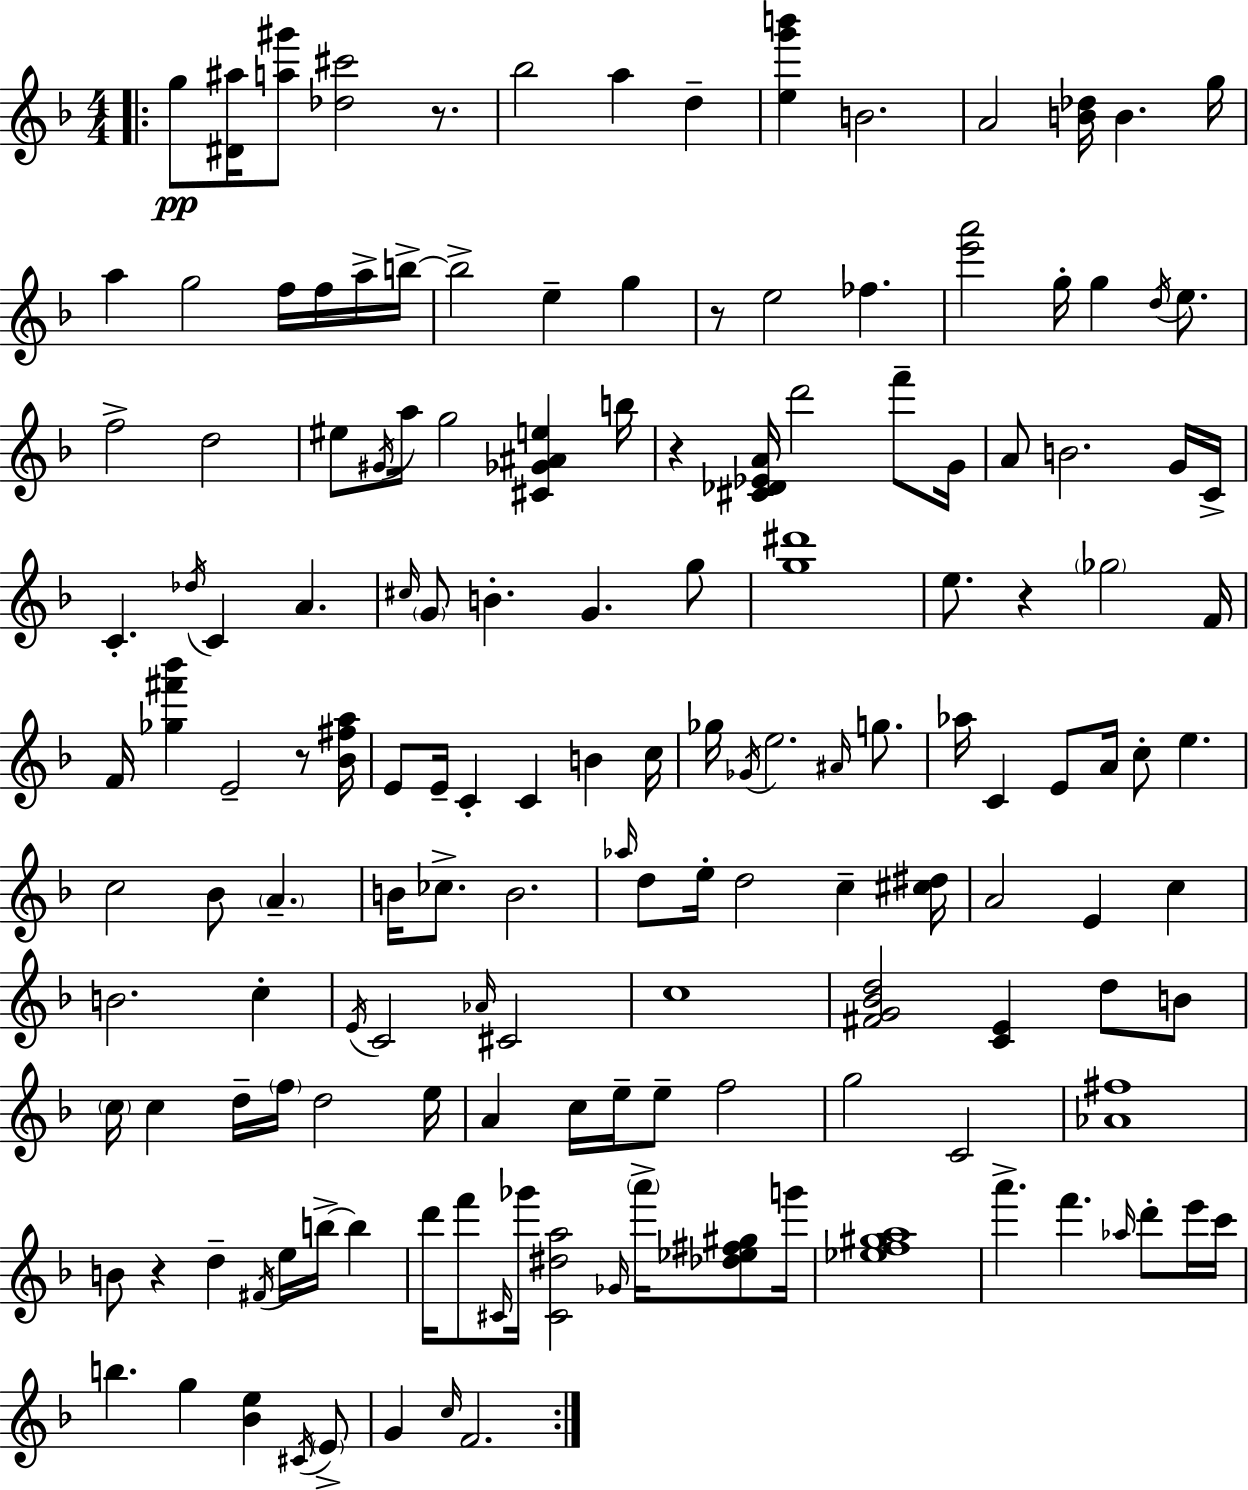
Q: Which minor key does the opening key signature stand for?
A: D minor